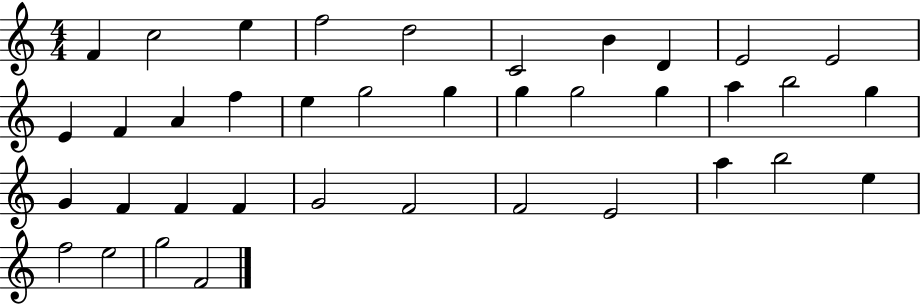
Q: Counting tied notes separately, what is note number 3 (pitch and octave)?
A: E5